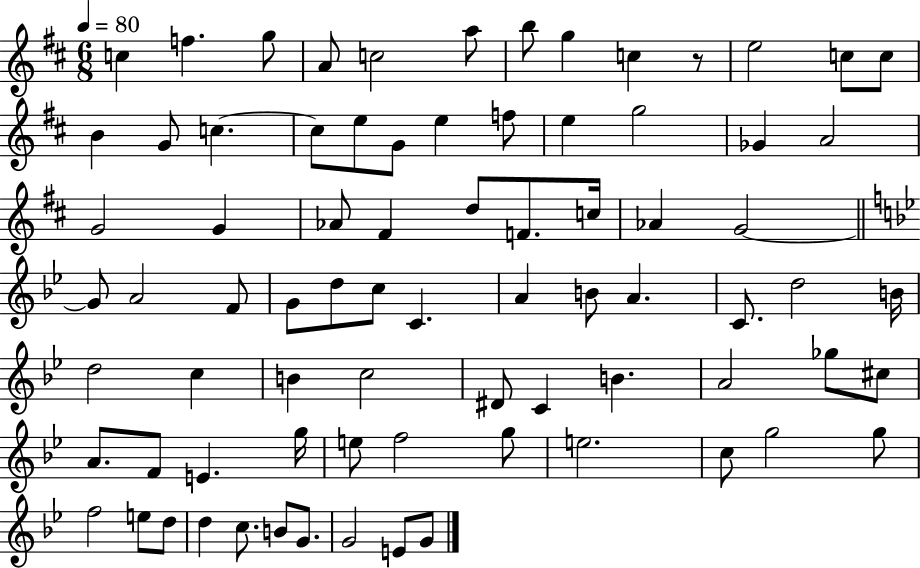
{
  \clef treble
  \numericTimeSignature
  \time 6/8
  \key d \major
  \tempo 4 = 80
  c''4 f''4. g''8 | a'8 c''2 a''8 | b''8 g''4 c''4 r8 | e''2 c''8 c''8 | \break b'4 g'8 c''4.~ | c''8 e''8 g'8 e''4 f''8 | e''4 g''2 | ges'4 a'2 | \break g'2 g'4 | aes'8 fis'4 d''8 f'8. c''16 | aes'4 g'2~ | \bar "||" \break \key bes \major g'8 a'2 f'8 | g'8 d''8 c''8 c'4. | a'4 b'8 a'4. | c'8. d''2 b'16 | \break d''2 c''4 | b'4 c''2 | dis'8 c'4 b'4. | a'2 ges''8 cis''8 | \break a'8. f'8 e'4. g''16 | e''8 f''2 g''8 | e''2. | c''8 g''2 g''8 | \break f''2 e''8 d''8 | d''4 c''8. b'8 g'8. | g'2 e'8 g'8 | \bar "|."
}